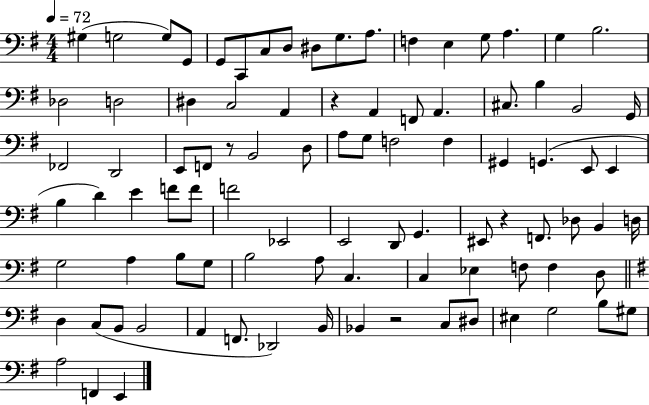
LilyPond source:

{
  \clef bass
  \numericTimeSignature
  \time 4/4
  \key g \major
  \tempo 4 = 72
  gis4( g2 g8) g,8 | g,8 c,8 c8 d8 dis8 g8. a8. | f4 e4 g8 a4. | g4 b2. | \break des2 d2 | dis4 c2 a,4 | r4 a,4 f,8 a,4. | cis8. b4 b,2 g,16 | \break fes,2 d,2 | e,8 f,8 r8 b,2 d8 | a8 g8 f2 f4 | gis,4 g,4.( e,8 e,4 | \break b4 d'4) e'4 f'8 f'8 | f'2 ees,2 | e,2 d,8 g,4. | eis,8 r4 f,8. des8 b,4 d16 | \break g2 a4 b8 g8 | b2 a8 c4. | c4 ees4 f8 f4 d8 | \bar "||" \break \key e \minor d4 c8( b,8 b,2 | a,4 f,8. des,2) b,16 | bes,4 r2 c8 dis8 | eis4 g2 b8 gis8 | \break a2 f,4 e,4 | \bar "|."
}